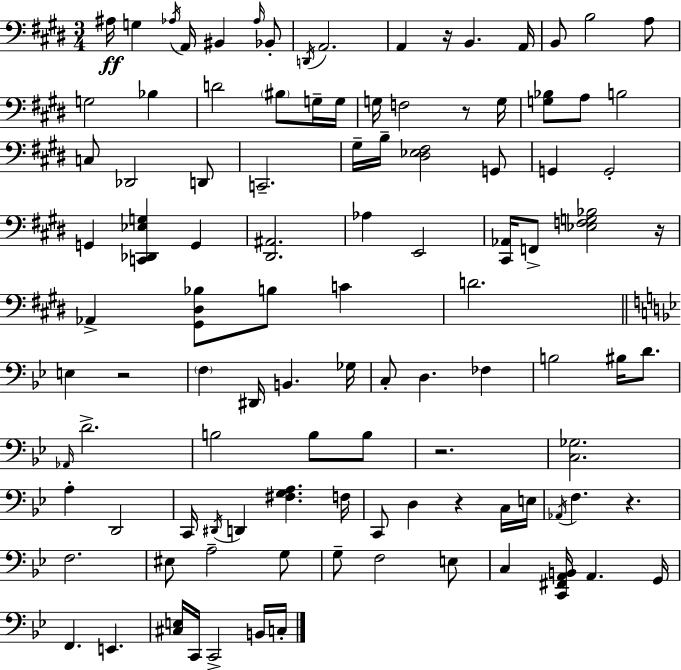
A#3/s G3/q {Ab3/s} A2/s B#2/q {Ab3/s} Bb2/e {D2/s} A2/h. A2/q R/s B2/q. A2/s B2/e B3/h A3/e G3/h Bb3/q D4/h B#3/e G3/s G3/s G3/s F3/h R/e G3/s [G3,Bb3]/e A3/e B3/h C3/e Db2/h D2/e C2/h. G#3/s B3/s [D#3,Eb3,F#3]/h G2/e G2/q G2/h G2/q [C2,Db2,Eb3,G3]/q G2/q [D#2,A#2]/h. Ab3/q E2/h [C#2,Ab2]/s F2/e [Eb3,F3,G3,Bb3]/h R/s Ab2/q [G#2,D#3,Bb3]/e B3/e C4/q D4/h. E3/q R/h F3/q D#2/s B2/q. Gb3/s C3/e D3/q. Fb3/q B3/h B#3/s D4/e. {Ab2/s} D4/h. B3/h B3/e B3/e R/h. [C3,Gb3]/h. A3/q D2/h C2/s {D#2/s} D2/q [F#3,G3,A3]/q. F3/s C2/e D3/q R/q C3/s E3/s {Ab2/s} F3/q. R/q. F3/h. E#3/e A3/h G3/e G3/e F3/h E3/e C3/q [C2,F#2,A2,B2]/s A2/q. G2/s F2/q. E2/q. [C#3,E3]/s C2/s C2/h B2/s C3/s